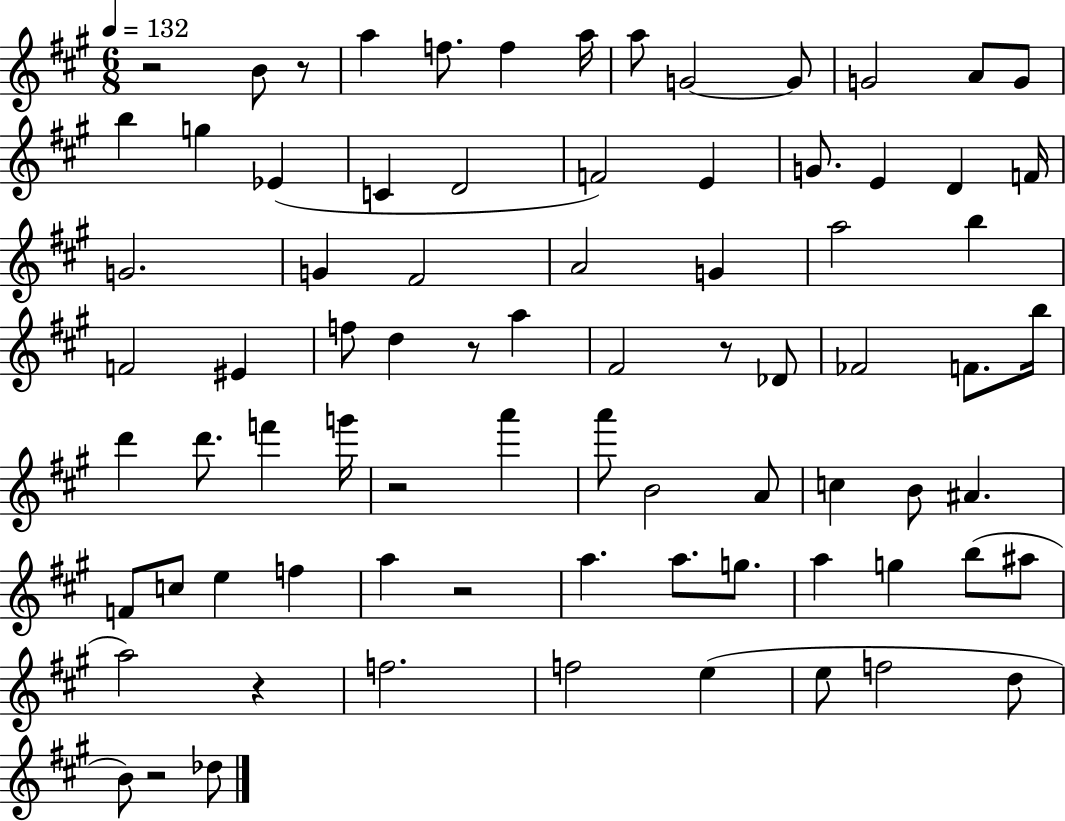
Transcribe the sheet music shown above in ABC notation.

X:1
T:
M:6/8
L:1/8
Q:1/4=132
K:A
z4 B z | a2 =f3/2 =f2 a/2 | a =G4- =G | =G4 A =G |
b2 =g2 (_E2 | =C2 D4 | =F4) E2 | =G3/2 E2 D2 =F/2 |
=G6 | =G2 F4 | A4 =G2 | a4 b2 |
=F4 ^E2 | =f d2 z a2 | F4 z _D | _F4 =F3/2 b/2 |
d'2 d'3/2 =f'2 =g'/2 | z4 a'2 | a' B4 A | =c2 B ^A3 |
=F =c e2 =f2 | a2 z4 | a3 a3/2 =g3/2 | a2 =g2 (b ^a |
a4) z2 | =f6 | =f4 (e2 | e =f4 d |
B) z4 _d |]